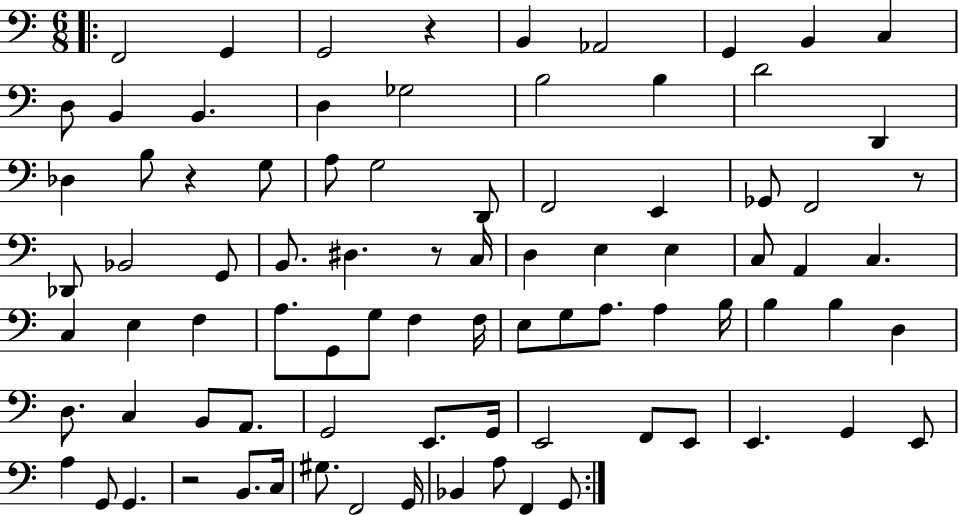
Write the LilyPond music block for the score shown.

{
  \clef bass
  \numericTimeSignature
  \time 6/8
  \key c \major
  \repeat volta 2 { \bar ".|:" f,2 g,4 | g,2 r4 | b,4 aes,2 | g,4 b,4 c4 | \break d8 b,4 b,4. | d4 ges2 | b2 b4 | d'2 d,4 | \break des4 b8 r4 g8 | a8 g2 d,8 | f,2 e,4 | ges,8 f,2 r8 | \break des,8 bes,2 g,8 | b,8. dis4. r8 c16 | d4 e4 e4 | c8 a,4 c4. | \break c4 e4 f4 | a8. g,8 g8 f4 f16 | e8 g8 a8. a4 b16 | b4 b4 d4 | \break d8. c4 b,8 a,8. | g,2 e,8. g,16 | e,2 f,8 e,8 | e,4. g,4 e,8 | \break a4 g,8 g,4. | r2 b,8. c16 | gis8. f,2 g,16 | bes,4 a8 f,4 g,8 | \break }
}